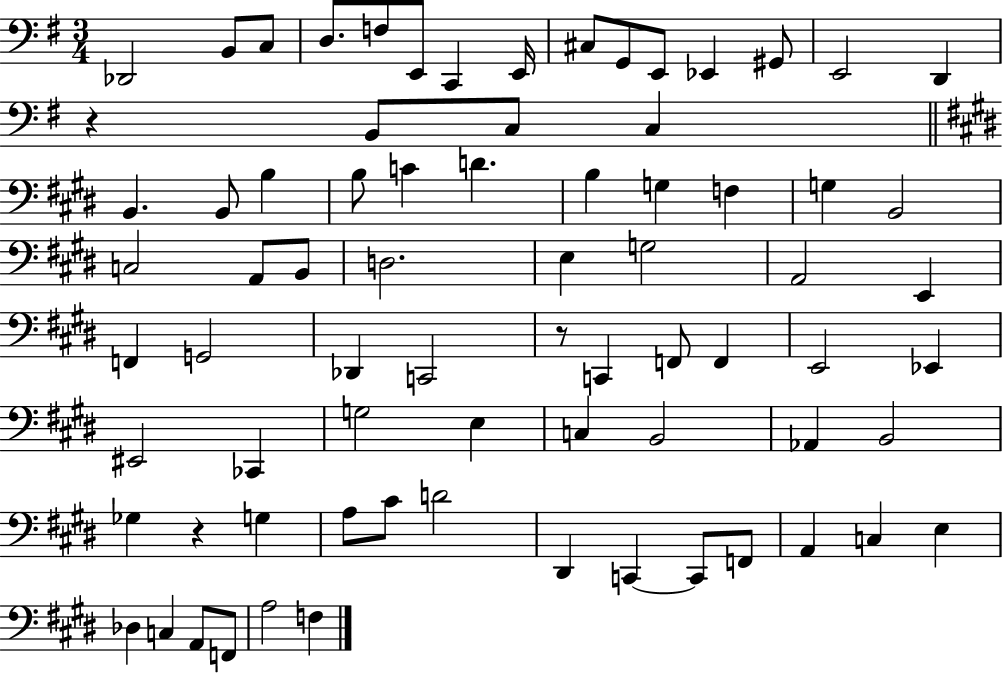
Db2/h B2/e C3/e D3/e. F3/e E2/e C2/q E2/s C#3/e G2/e E2/e Eb2/q G#2/e E2/h D2/q R/q B2/e C3/e C3/q B2/q. B2/e B3/q B3/e C4/q D4/q. B3/q G3/q F3/q G3/q B2/h C3/h A2/e B2/e D3/h. E3/q G3/h A2/h E2/q F2/q G2/h Db2/q C2/h R/e C2/q F2/e F2/q E2/h Eb2/q E#2/h Cb2/q G3/h E3/q C3/q B2/h Ab2/q B2/h Gb3/q R/q G3/q A3/e C#4/e D4/h D#2/q C2/q C2/e F2/e A2/q C3/q E3/q Db3/q C3/q A2/e F2/e A3/h F3/q